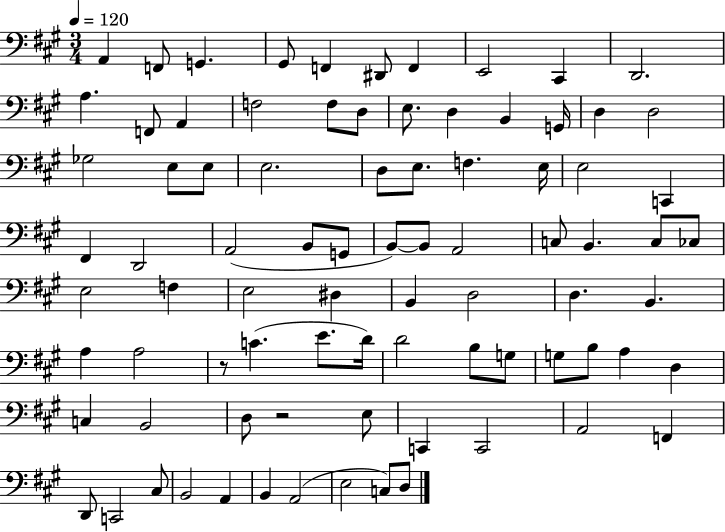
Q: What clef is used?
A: bass